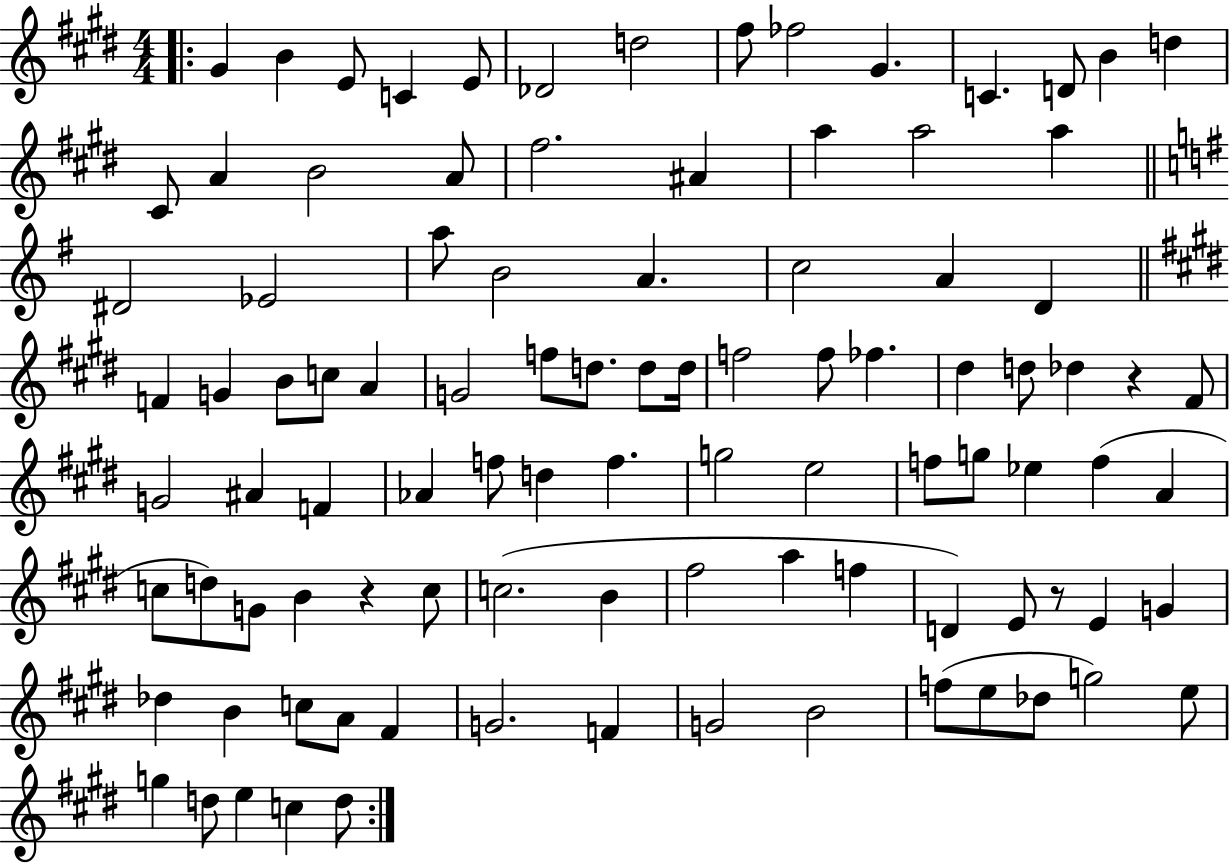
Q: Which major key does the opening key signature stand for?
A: E major